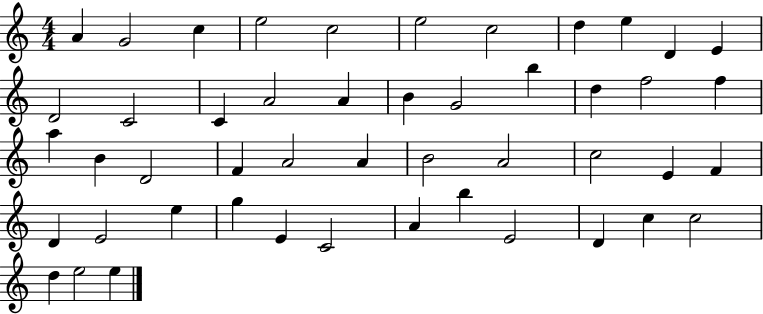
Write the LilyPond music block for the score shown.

{
  \clef treble
  \numericTimeSignature
  \time 4/4
  \key c \major
  a'4 g'2 c''4 | e''2 c''2 | e''2 c''2 | d''4 e''4 d'4 e'4 | \break d'2 c'2 | c'4 a'2 a'4 | b'4 g'2 b''4 | d''4 f''2 f''4 | \break a''4 b'4 d'2 | f'4 a'2 a'4 | b'2 a'2 | c''2 e'4 f'4 | \break d'4 e'2 e''4 | g''4 e'4 c'2 | a'4 b''4 e'2 | d'4 c''4 c''2 | \break d''4 e''2 e''4 | \bar "|."
}